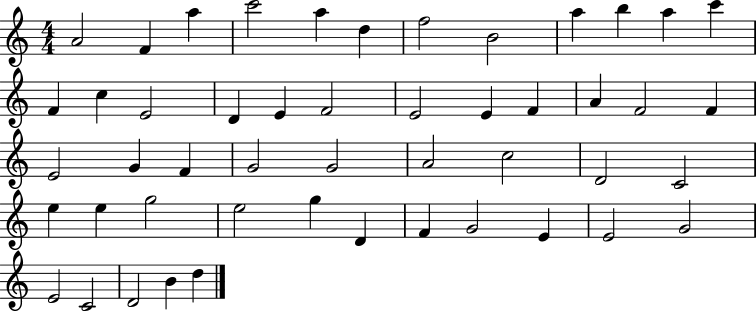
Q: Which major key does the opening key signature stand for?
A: C major